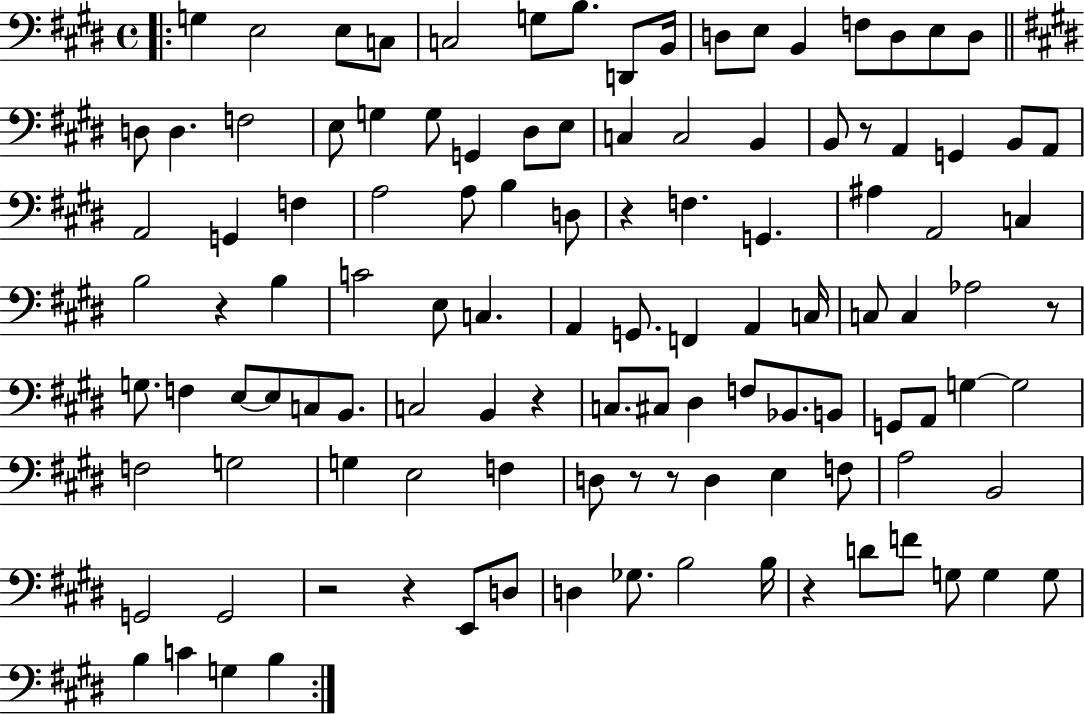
X:1
T:
M:C
L:1/8
K:E clef=bass
|: =G,2 E,4 E, =C, | =C,4 =G, B,3/2 =D,, B,,/2 | =D, E, B,,2 =F, =D, E, =D, ||
K:E clef=bass
=D, =D,3 =F,4 | E, =G,2 =G, =G,,2 D, E, | =C,2 =C,4 B,,2 | B,, z A,,2 =G,,2 B,, A,, |
A,,4 =G,,2 =F,2 | A,4 A, B,2 =D, | z2 =F,3 =G,,3 | ^A,2 =A,,4 =C,2 |
B,4 z2 B,2 | =C4 E, =C,3 | A,,2 =G,,3/2 =F,,2 A,,2 =C,/2 | =C, =C,2 _A,4 z |
=G,3/2 =F,2 E,- E, =C, B,,3/2 | =C,4 B,,2 z2 | =C,3/2 ^C, D,2 =F, _B,,3/2 =B,, | =G,, A,, =G,2- =G,4 |
=F,4 =G,4 | =G,2 E,4 =F,2 | =D, z z =D,2 E,2 =F, | A,4 B,,4 |
=G,,4 =G,,4 | z4 z2 E,, =D, | =D,2 _G,3/2 B,4 B,/2 | z2 =D =F =G, =G,2 =G, |
B,2 =C2 =G,2 B,2 :|